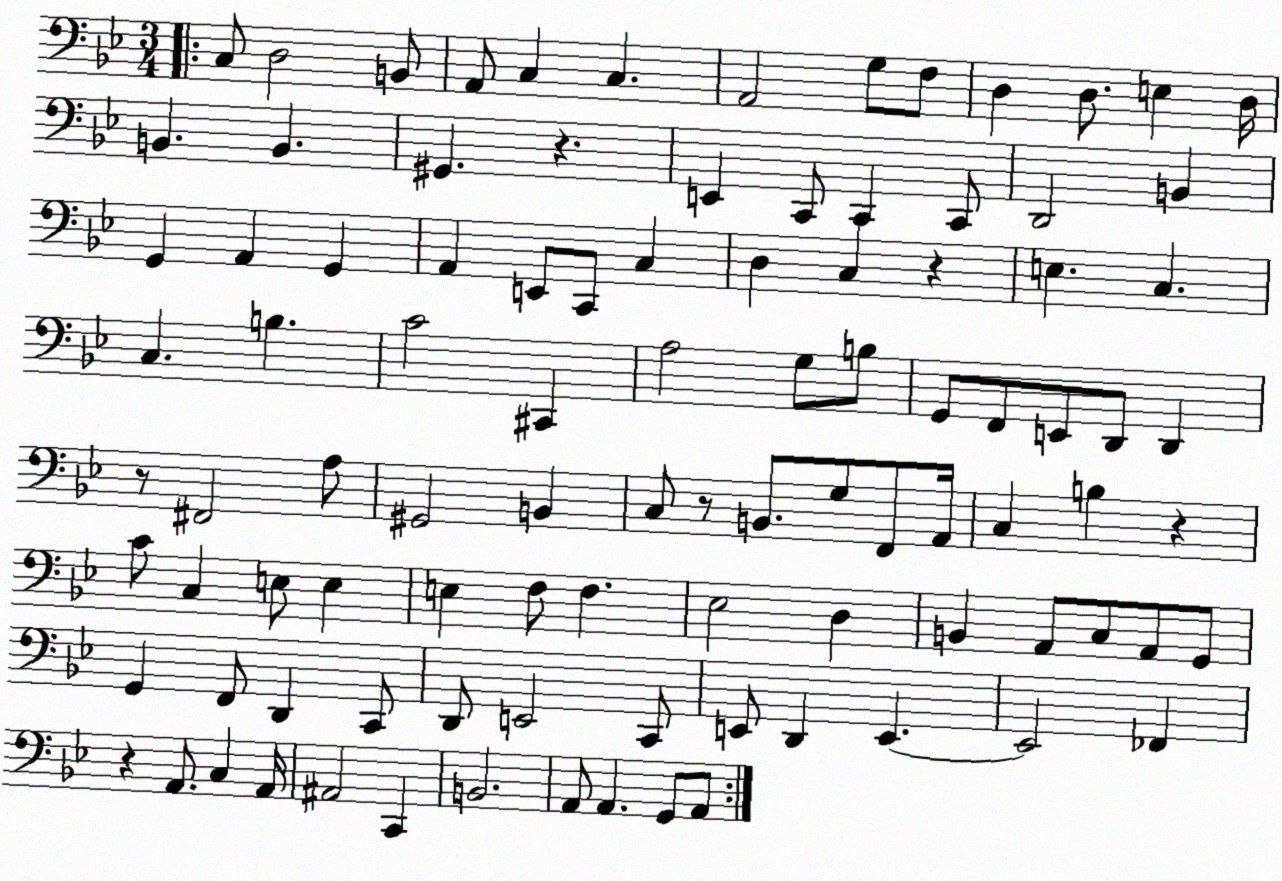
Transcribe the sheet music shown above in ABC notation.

X:1
T:
M:3/4
L:1/8
K:Bb clef=bass
|: C, D,4 =B,, | A,, C,2 C,3 | A,,4 G, F, | D,2 D,3/2 =E,2 D,/2 |
=B,,3 =B,,3 | ^G,,3 z3 | =E,,2 C,, C,,2 C,, | D,,4 =B,,2 |
G,,2 A,,2 G,,2 | A,,2 =E,, C,, C,2 | D,2 C,2 z2 | =E,3 C,3 |
C,3 =B,3 | C4 ^C,,2 | A,4 G, =B, | G,, F,, =E,, D,, D,,2 |
z ^F,,4 A, | ^G,,4 =B,,2 | C, z =B,,3/2 G, F,, A,,/2 | C,2 =B,2 z2 |
C C,2 =E, =E,2 | =E,2 F, F,3 | E,4 D,2 | =B,,2 A,, C, A,, G,, |
G,,2 F,, D,,2 C,, | D,, =E,,4 C,, | =E,, D,,2 =E,,3- | =E,,4 _F,,2 |
z2 A,,3/2 C,2 A,,/2 | ^A,,4 C,,2 | =B,,6 | A,, A,,3 G,, A,, :|